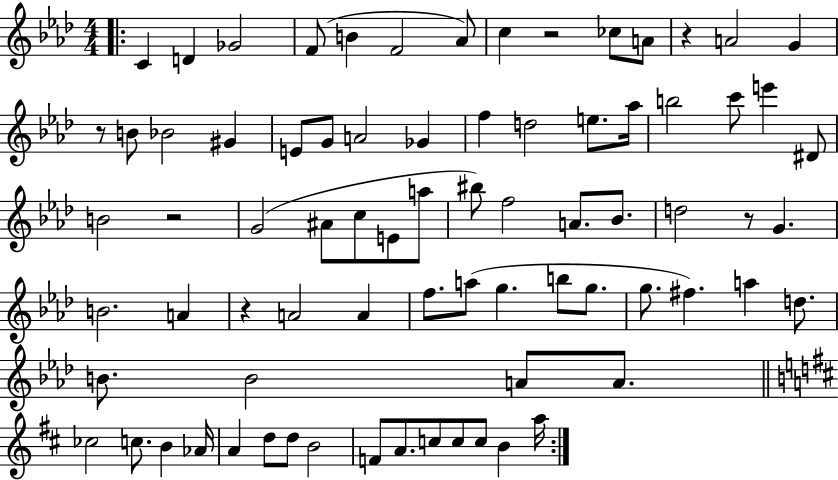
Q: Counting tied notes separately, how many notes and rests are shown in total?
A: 77